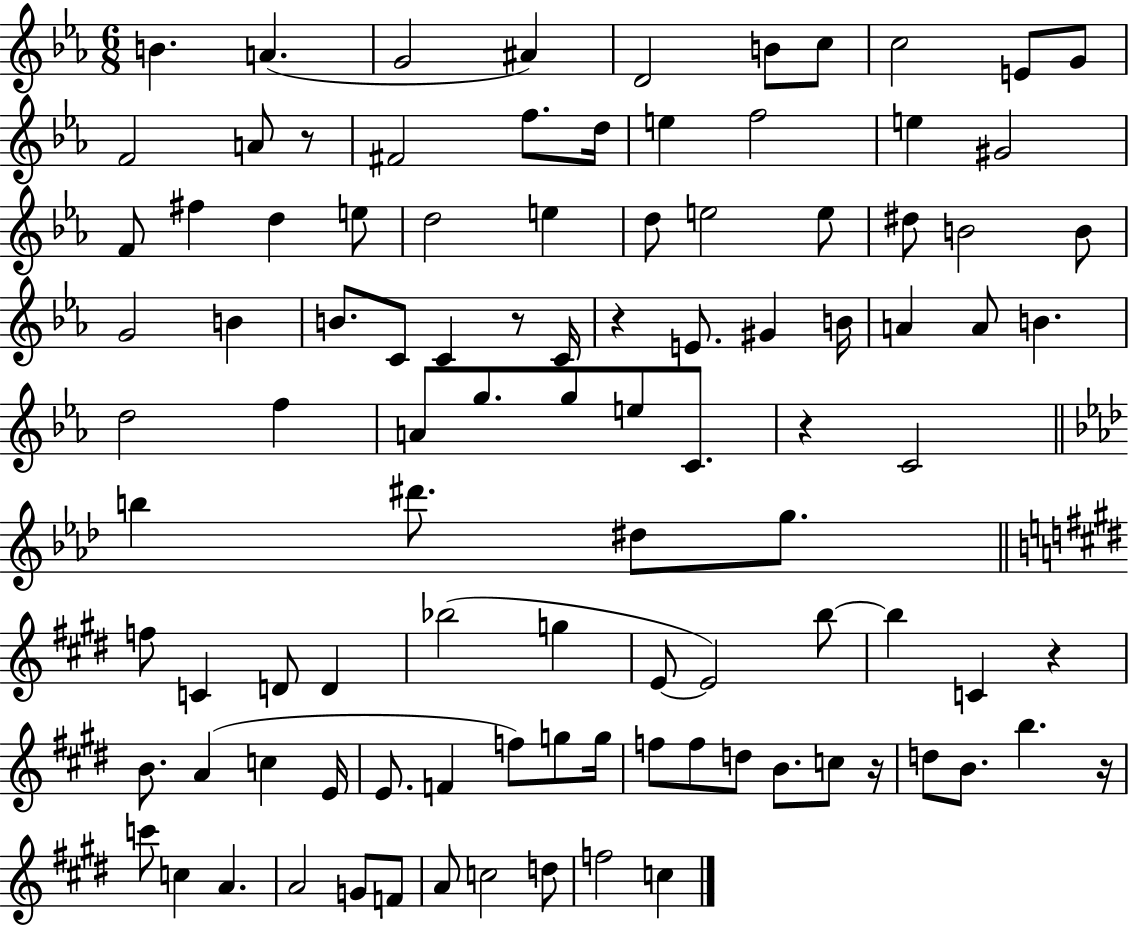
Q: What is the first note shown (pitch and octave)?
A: B4